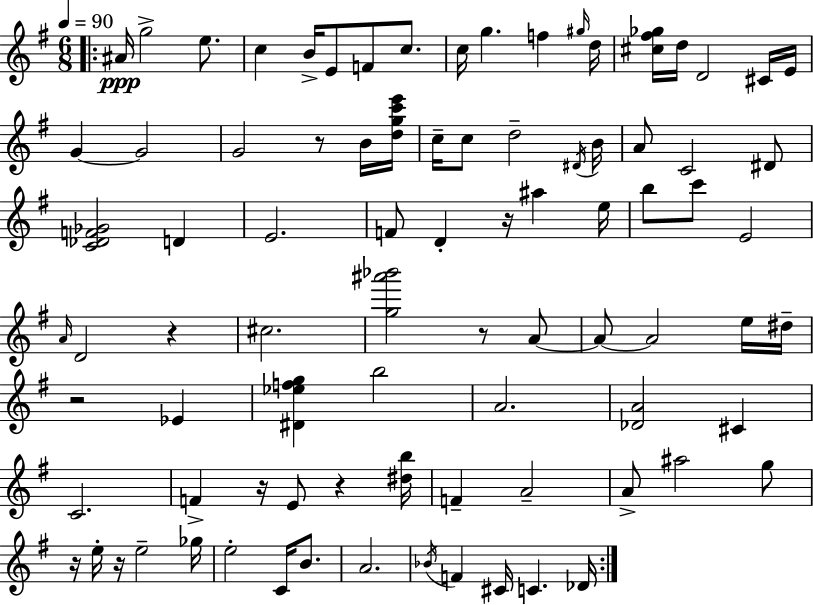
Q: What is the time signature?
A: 6/8